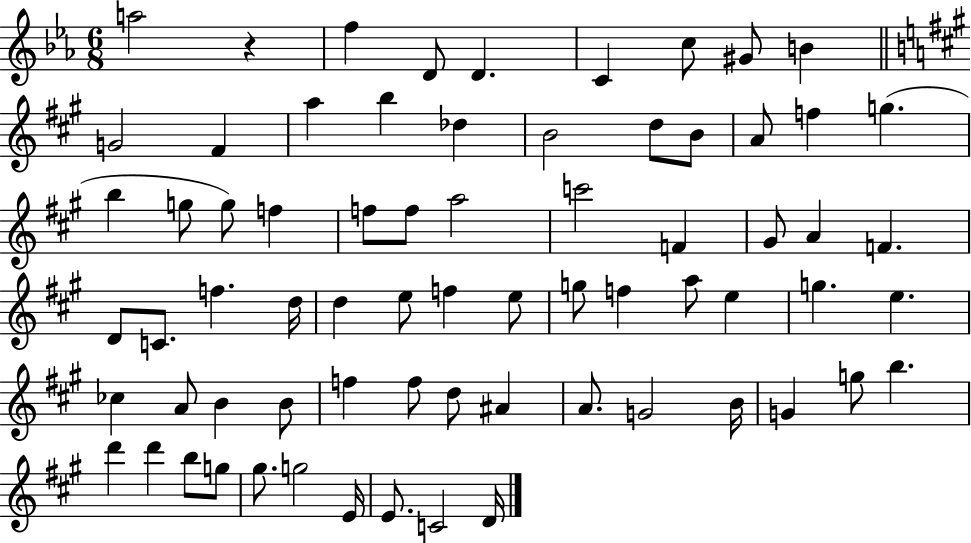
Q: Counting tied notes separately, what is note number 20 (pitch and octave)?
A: B5